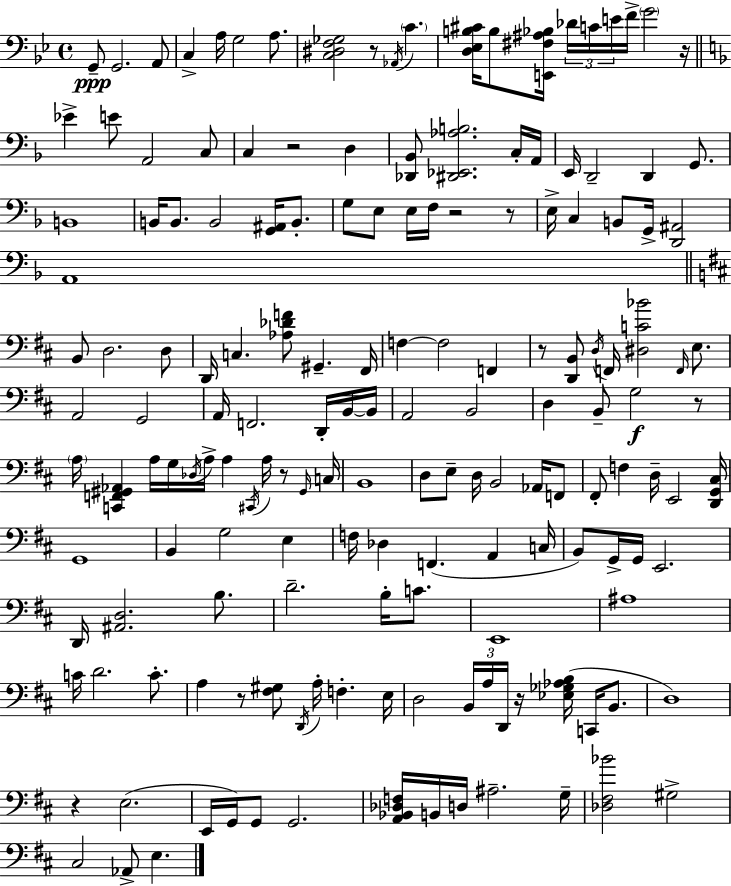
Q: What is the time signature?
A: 4/4